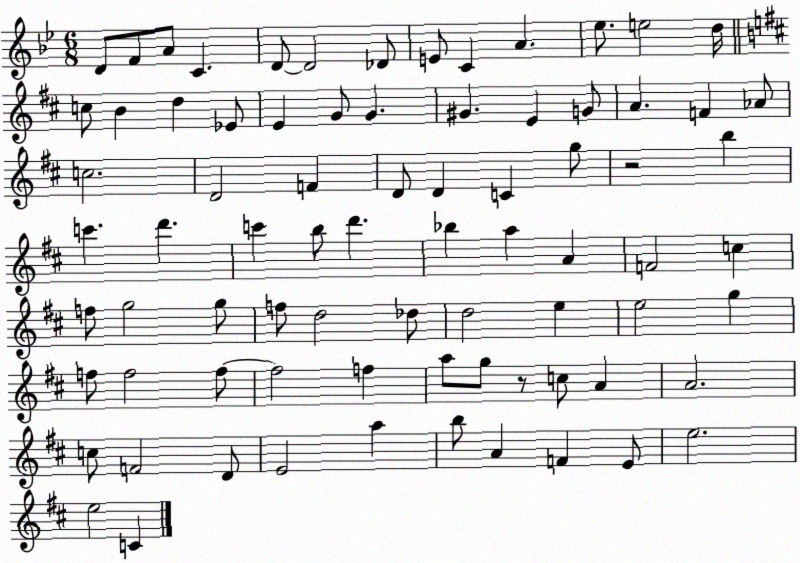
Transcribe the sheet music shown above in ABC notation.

X:1
T:
M:6/8
L:1/8
K:Bb
D F A C3 | D- D4 _D | =E C2 A3 | e3/2 =e4 d/2 ||
K:D
=c B2 d2 _E | E2 G G3 | ^G3 E2 =G | A3 =F2 _A |
=c6 | D4 =F2 | D D2 =C2 g | z4 b2 |
=c'3 d'3 | =c'2 b d'3 | _b2 a2 A2 | =F4 =c2 |
=f g4 g | =f d4 _d | d4 e2 | e4 g2 |
=f =f4 =f- | =f4 =f2 | a g z =c A2 | A6 |
=c =F4 D | E4 a2 | b A2 =F2 E | e6 |
e4 =C2 |]